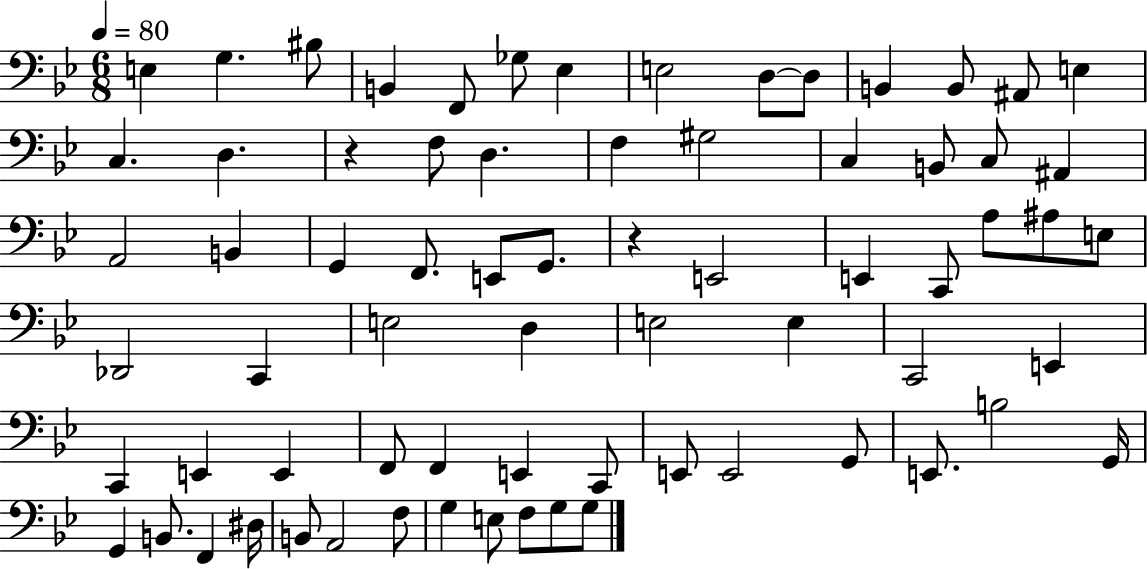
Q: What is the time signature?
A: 6/8